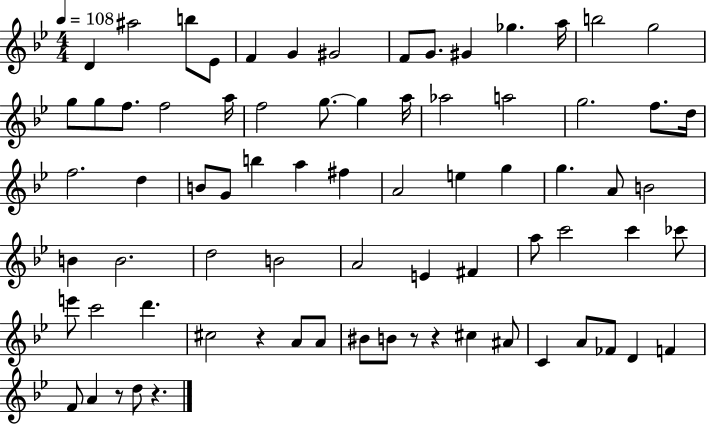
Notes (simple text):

D4/q A#5/h B5/e Eb4/e F4/q G4/q G#4/h F4/e G4/e. G#4/q Gb5/q. A5/s B5/h G5/h G5/e G5/e F5/e. F5/h A5/s F5/h G5/e. G5/q A5/s Ab5/h A5/h G5/h. F5/e. D5/s F5/h. D5/q B4/e G4/e B5/q A5/q F#5/q A4/h E5/q G5/q G5/q. A4/e B4/h B4/q B4/h. D5/h B4/h A4/h E4/q F#4/q A5/e C6/h C6/q Cb6/e E6/e C6/h D6/q. C#5/h R/q A4/e A4/e B#4/e B4/e R/e R/q C#5/q A#4/e C4/q A4/e Fb4/e D4/q F4/q F4/e A4/q R/e D5/e R/q.